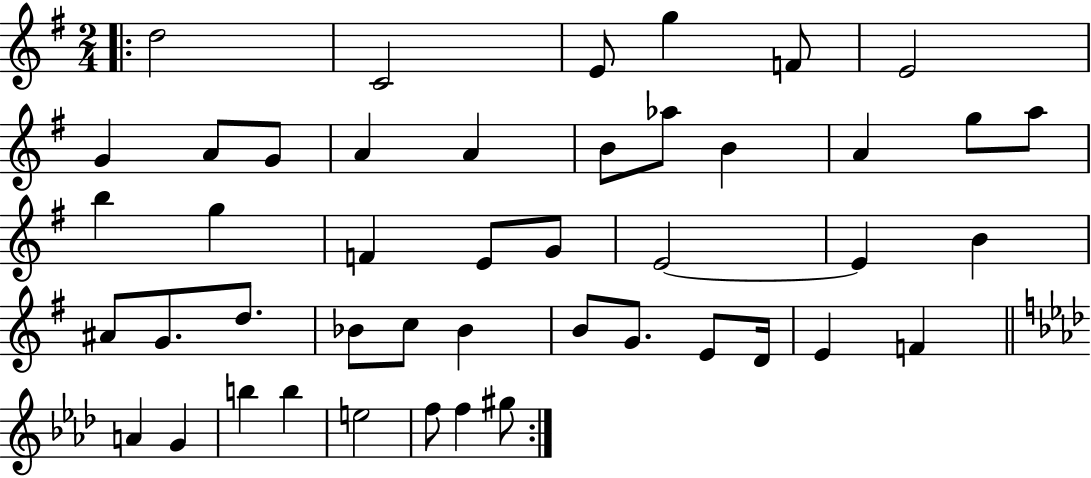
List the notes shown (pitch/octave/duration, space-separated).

D5/h C4/h E4/e G5/q F4/e E4/h G4/q A4/e G4/e A4/q A4/q B4/e Ab5/e B4/q A4/q G5/e A5/e B5/q G5/q F4/q E4/e G4/e E4/h E4/q B4/q A#4/e G4/e. D5/e. Bb4/e C5/e Bb4/q B4/e G4/e. E4/e D4/s E4/q F4/q A4/q G4/q B5/q B5/q E5/h F5/e F5/q G#5/e